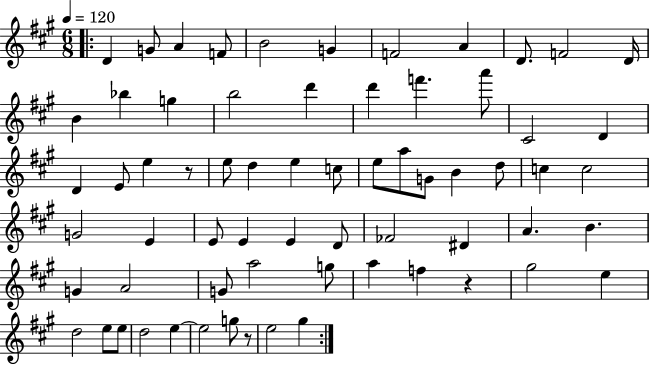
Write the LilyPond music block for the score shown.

{
  \clef treble
  \numericTimeSignature
  \time 6/8
  \key a \major
  \tempo 4 = 120
  \repeat volta 2 { \bar ".|:" d'4 g'8 a'4 f'8 | b'2 g'4 | f'2 a'4 | d'8. f'2 d'16 | \break b'4 bes''4 g''4 | b''2 d'''4 | d'''4 f'''4. a'''8 | cis'2 d'4 | \break d'4 e'8 e''4 r8 | e''8 d''4 e''4 c''8 | e''8 a''8 g'8 b'4 d''8 | c''4 c''2 | \break g'2 e'4 | e'8 e'4 e'4 d'8 | fes'2 dis'4 | a'4. b'4. | \break g'4 a'2 | g'8 a''2 g''8 | a''4 f''4 r4 | gis''2 e''4 | \break d''2 e''8 e''8 | d''2 e''4~ | e''2 g''8 r8 | e''2 gis''4 | \break }
}